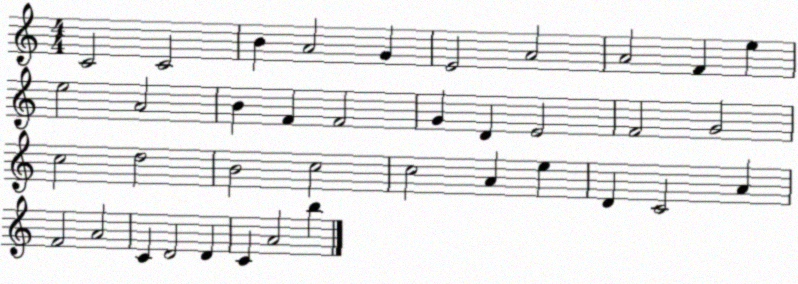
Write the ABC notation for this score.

X:1
T:
M:4/4
L:1/8
K:C
C4 C4 | B2 A4 G2 | E4 A4 | A4 F2 e2 |
e4 A4 | B2 F2 F4 | G2 D2 E4 | F4 G4 |
c4 d4 | B4 c4 | c4 A2 e2 | D2 C4 A2 |
F4 A4 | C2 D4 D2 | C2 A4 b2 |]